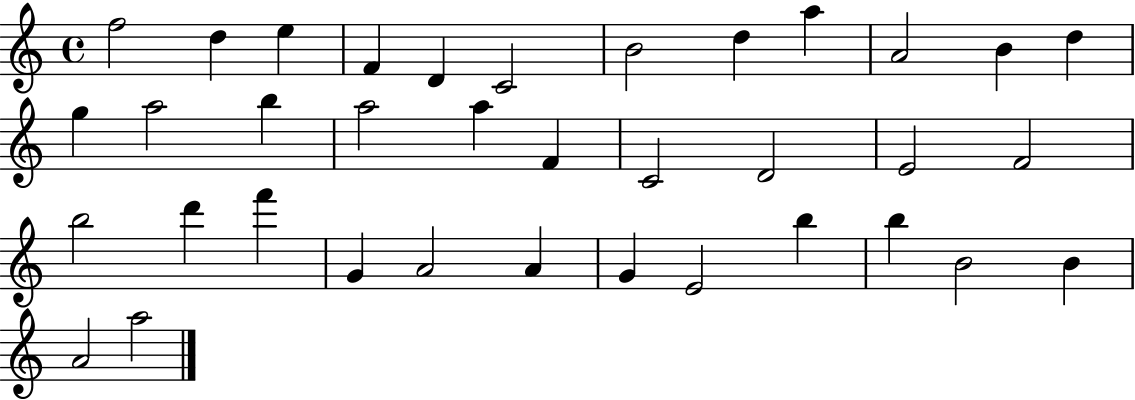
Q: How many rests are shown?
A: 0